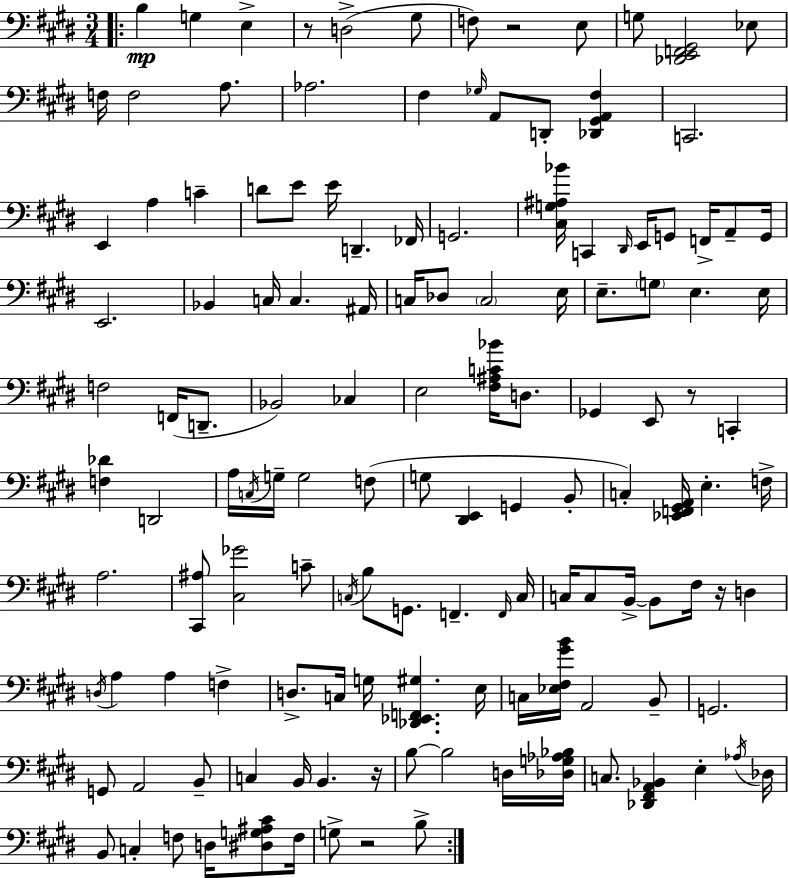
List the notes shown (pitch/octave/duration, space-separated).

B3/q G3/q E3/q R/e D3/h G#3/e F3/e R/h E3/e G3/e [Db2,E2,F2,G#2]/h Eb3/e F3/s F3/h A3/e. Ab3/h. F#3/q {Gb3/s} A2/e D2/e [Db2,G#2,A2,F#3]/q C2/h. E2/q A3/q C4/q D4/e E4/e E4/s D2/q. Fb2/s G2/h. [C#3,G3,A#3,Bb4]/s C2/q {D#2/s} E2/s G2/e F2/s A2/e G2/s E2/h. Bb2/q C3/s C3/q. A#2/s C3/s Db3/e C3/h E3/s E3/e. G3/e E3/q. E3/s F3/h F2/s D2/e. Bb2/h Cb3/q E3/h [F#3,A#3,C4,Bb4]/s D3/e. Gb2/q E2/e R/e C2/q [F3,Db4]/q D2/h A3/s {C3/s} G3/s G3/h F3/e G3/e [D#2,E2]/q G2/q B2/e C3/q [Eb2,F2,G#2,A2]/s E3/q. F3/s A3/h. [C#2,A#3]/e [C#3,Gb4]/h C4/e {C3/s} B3/e G2/e. F2/q. {F2/s} C3/s C3/s C3/e B2/s B2/e F#3/s R/s D3/q {D3/s} A3/q A3/q F3/q D3/e. C3/s G3/s [Db2,Eb2,F2,G#3]/q. E3/s C3/s [Eb3,F#3,G#4,B4]/s A2/h B2/e G2/h. G2/e A2/h B2/e C3/q B2/s B2/q. R/s B3/e B3/h D3/s [Db3,G3,Ab3,Bb3]/s C3/e. [Db2,F#2,A2,Bb2]/q E3/q {Ab3/s} Db3/s B2/e C3/q F3/e D3/s [D#3,G3,A#3,C#4]/e F3/s G3/e R/h B3/e